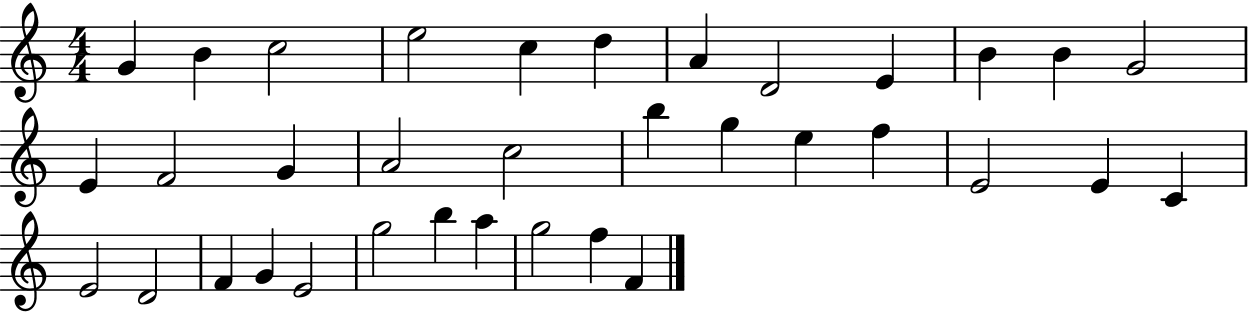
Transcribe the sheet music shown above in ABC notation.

X:1
T:
M:4/4
L:1/8
K:C
G2 B2 c4 | e4 c2 d2 | A2 D4 E2 | B2 B2 G4 |
E2 F4 G2 | A4 c4 | b2 g2 e2 f2 | E4 E2 C2 |
E4 D4 | F2 G2 E4 | g4 b2 a2 | g4 f2 F2 |]